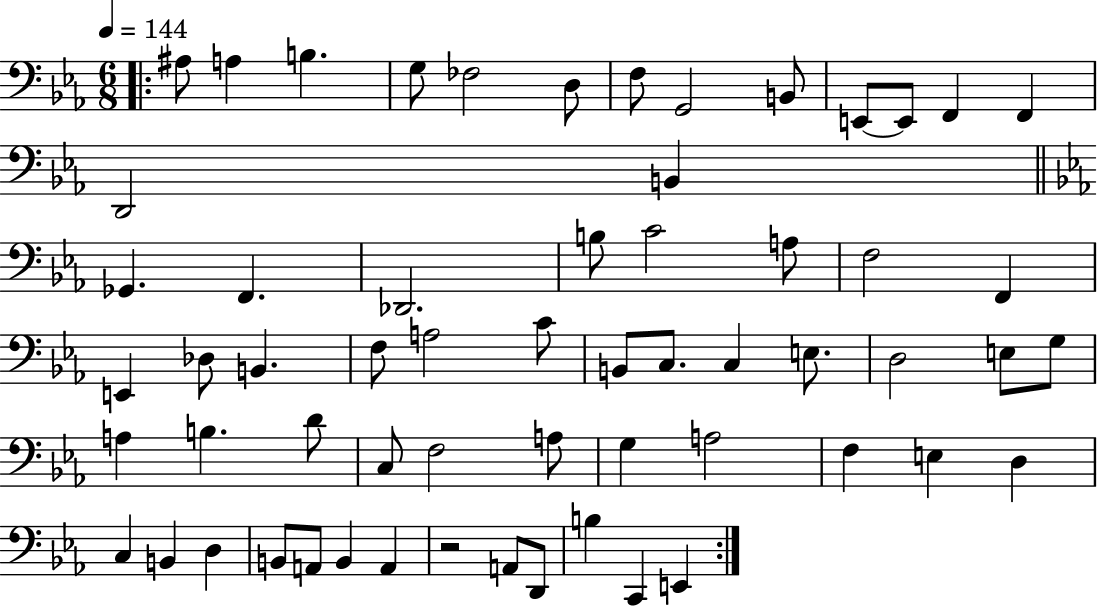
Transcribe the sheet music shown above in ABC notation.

X:1
T:
M:6/8
L:1/8
Q:1/4=144
K:Eb clef=bass
|: ^A, =A,2 =B,3 | G, _F,4 D, | F, G,,4 =B,, | =E,,- =E,, F,,2 F,,2 |
D,,4 =B,,2 ||
K:Eb clef=bass
_G,,3 F,,3 | _D,,6 | =B, C4 =A, | F,4 F,,2 |
=E,,2 _D, =B,,3 | F, =A,4 C | =B,, C,3/2 C,2 =E,3/2 | D,4 =E, G, |
=A,2 =B,3 D | C, F,4 =A, | G,2 =A,4 | F,2 =E,2 D,2 |
C,2 =B,,2 D,2 | =B,, =A,, =B,,2 =A,,2 | z4 =A,, D,, | =B,2 C,,2 =E,,2 :|